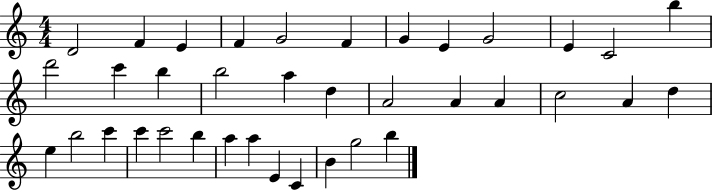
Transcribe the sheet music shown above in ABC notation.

X:1
T:
M:4/4
L:1/8
K:C
D4 F2 E2 | F2 G4 F2 | G2 E2 G4 | E2 C4 b2 |
d'4 c'2 b2 | b4 a2 d2 | A4 A2 A2 | c4 A2 d2 |
e2 b4 c'2 | c'2 c'4 b2 | a2 a2 E2 C2 | B2 g4 b2 |]